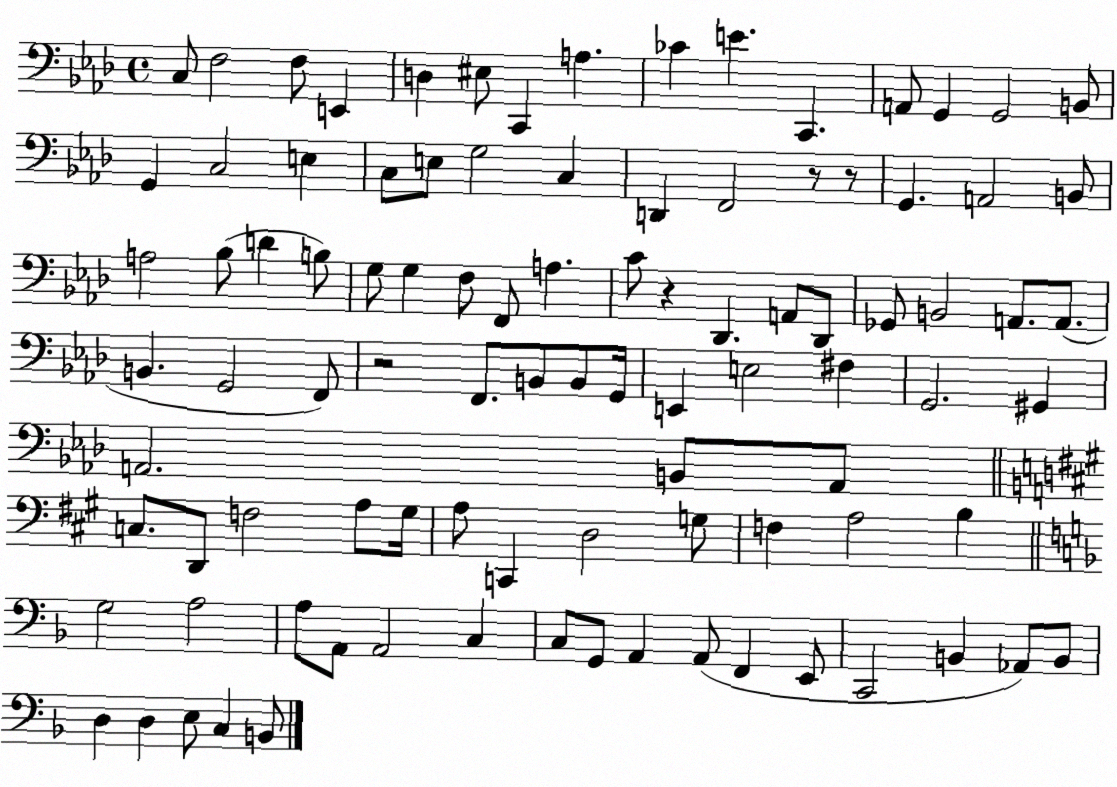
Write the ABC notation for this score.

X:1
T:
M:C
L:1/8
K:Ab clef=bass
C, F,4 F, =E,,2 | =D,2 ^E, C,,2 =A,3 | _C2 =E3 =C,,3 | =A,, G,,2 G,,4 =B,, |
G,,2 C,4 =E,2 | C, =E, G,4 C,2 | =D,,2 F,,4 z z | G,,3 =A,,4 =B,, |
=A,4 (B, =D2 =B,) | G, G,2 F, F,, =A,3 | C z2 D,,3 =A,, D,, | _G,, =B,,4 =A,,3/2 (=A,,3/2 |
=B,,3 G,,4 F,,) | z4 F,,3/2 =B,, =B,, G,,/2 | =E,,2 =E,4 ^F,2 | G,,6 ^G,,2 |
=A,,6 =B,, =A,, ||
K:A clef=bass
=C,3/2 D,, =F,4 A, G,/2 | A, =C,,2 D,4 =G, | =F,2 A,4 B,2 ||
K:F clef=bass
G,4 A,4 | A, A,, A,,4 C,2 | C, G,, A,,2 (A,, F,,2 E,, | C,,4 =B,,2 _A,,) =B,, |
D,2 D,2 E, C,2 =B,, |]